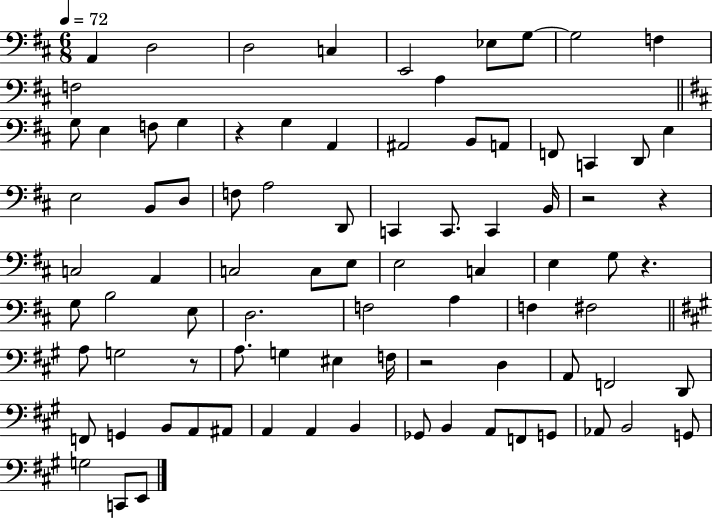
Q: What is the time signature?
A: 6/8